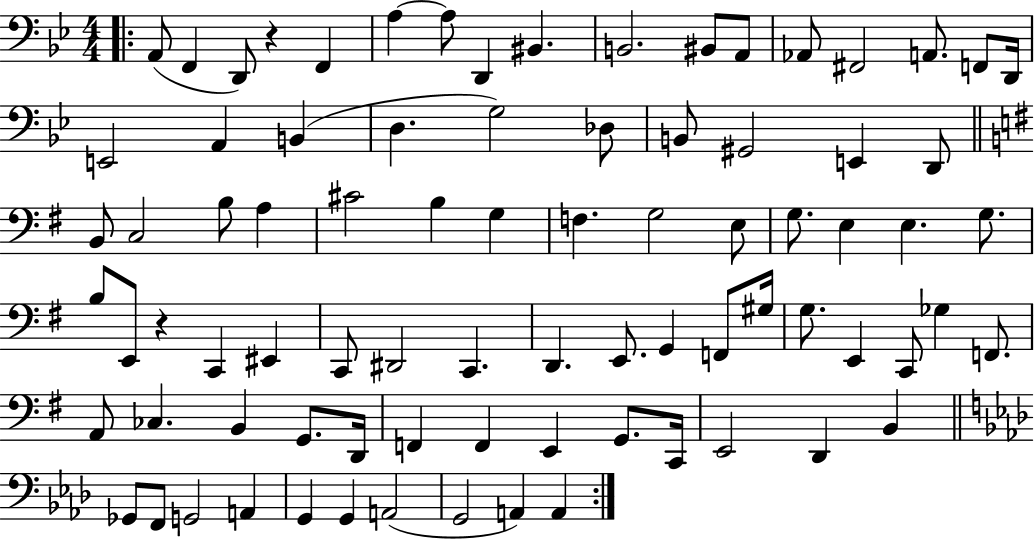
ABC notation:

X:1
T:
M:4/4
L:1/8
K:Bb clef=bass
|: (A,, F,,2 D,,) z2 F,,2 | A,2- A, D,,2 ^B,,3 | =B,,6 ^B,, A,, | _A,, ^F,,4 =A,,3/2 =F,, D,,/2 |
=E,,4 A,,2 (=B,,2 | D,3 G,4) _D, | =B,, ^G,,4 =E,,2 D,, ||
K:G clef=bass
B,, C,4 B, A,2 | ^C4 B,2 G,2 | =F,3 G,4 E, | G,3/2 E,2 E,3 G,3/2 |
B, E,, z2 C,,2 ^E,,2 | C,, ^D,,4 C,,3 | D,,3 E,,3/2 G,,2 =F,, ^G,/2 | G,3/2 E,,2 C,, _G,2 =F,,3/2 |
A,, _C,3 B,,2 G,,3/2 D,,/2 | =F,,2 =F,,2 E,,2 G,,3/2 C,,/2 | E,,4 D,,2 B,,2 ||
K:Ab clef=bass
_G,, F,, =G,,4 =A,,2 | G,,2 G,,2 (=A,,4 | G,,4 =A,,2) =A,,2 :|